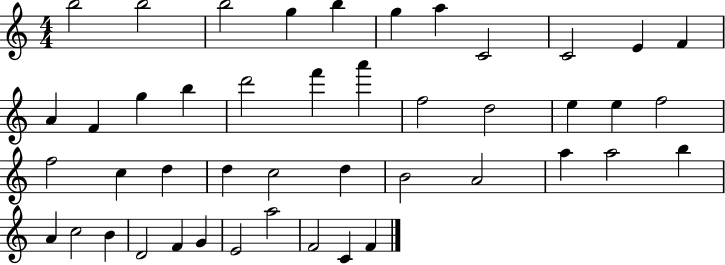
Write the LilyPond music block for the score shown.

{
  \clef treble
  \numericTimeSignature
  \time 4/4
  \key c \major
  b''2 b''2 | b''2 g''4 b''4 | g''4 a''4 c'2 | c'2 e'4 f'4 | \break a'4 f'4 g''4 b''4 | d'''2 f'''4 a'''4 | f''2 d''2 | e''4 e''4 f''2 | \break f''2 c''4 d''4 | d''4 c''2 d''4 | b'2 a'2 | a''4 a''2 b''4 | \break a'4 c''2 b'4 | d'2 f'4 g'4 | e'2 a''2 | f'2 c'4 f'4 | \break \bar "|."
}